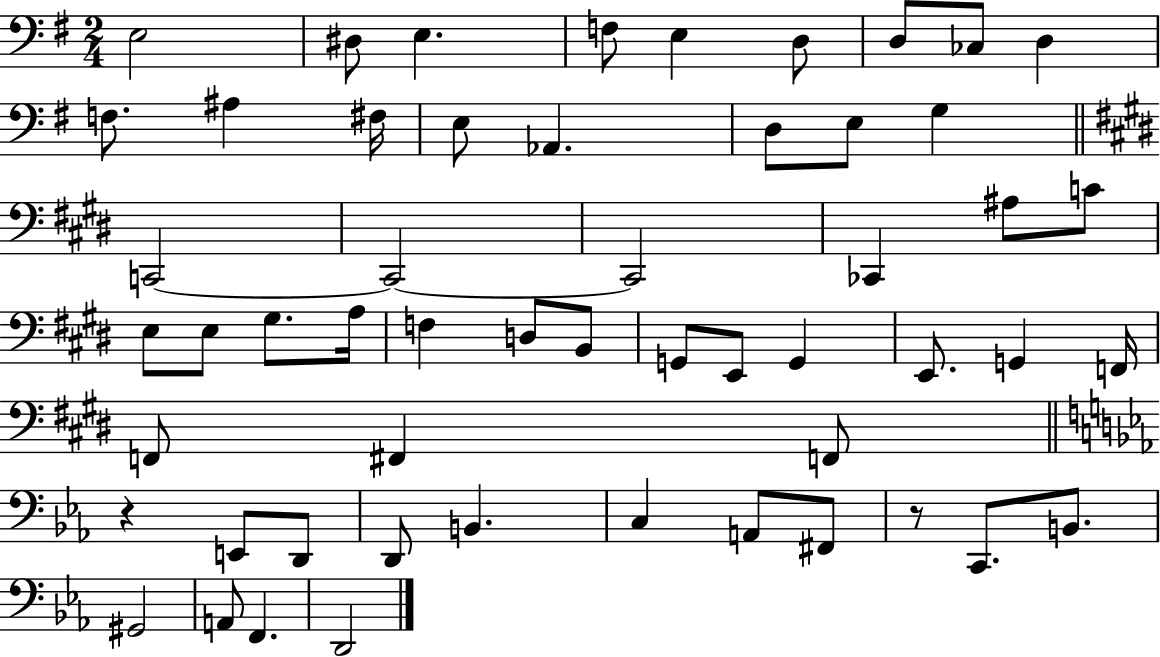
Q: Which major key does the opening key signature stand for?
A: G major